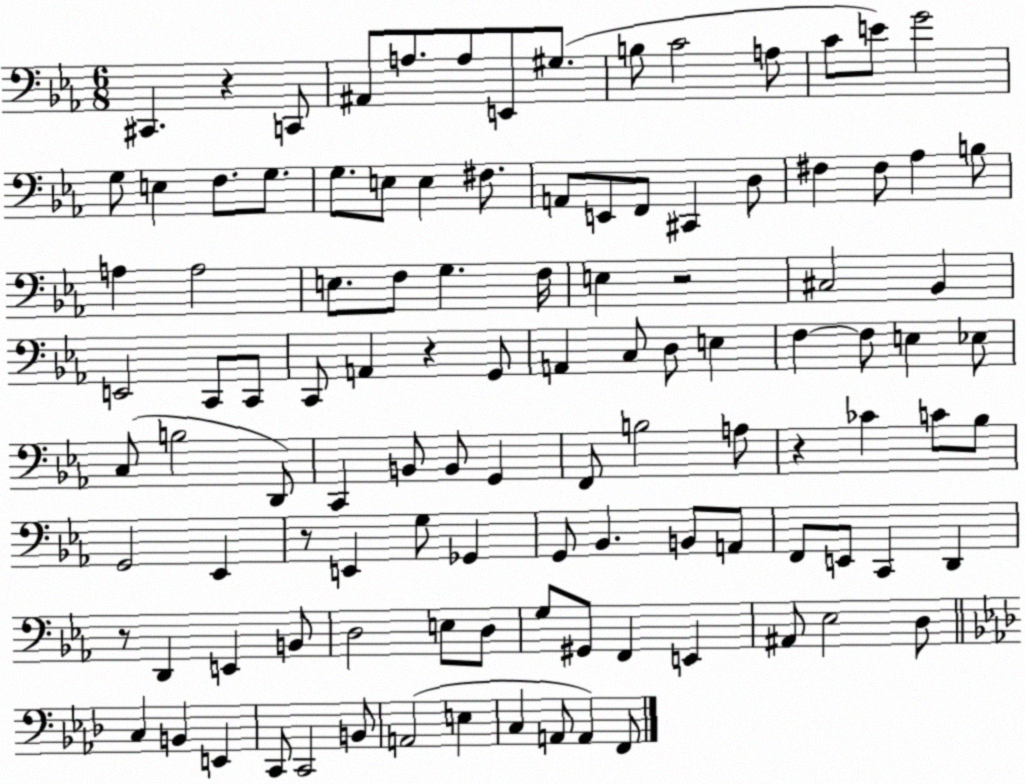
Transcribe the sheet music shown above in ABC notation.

X:1
T:
M:6/8
L:1/8
K:Eb clef=bass
^C,,3 z2 =C,, | ^A,, =A,3/2 =A, =E,, (^G,3/2 | =B, C4 =A, | C =E) G4 |
G, =E,2 F,3/2 G,3/2 | G,3/2 =E, =E,2 ^F,3/2 | =A,, =E,, F,, ^C,,2 D, | ^F,2 ^F, A,2 =B, |
=A,2 =A,4 | =E,3/2 F, G,3 F,/2 | =E,2 z4 | ^C,4 B,,2 |
=E,,4 C,, C,, | C,, =A,,2 z2 G,, | =A,,2 C, D, =E,2 | F,2- F, =E,2 _E, |
(C, =B,4 D,,) | C,,2 =B,, =B,, G,,2 | F,, =B,4 =A, | z2 _C2 =C B, |
G,,4 E,,2 | z =E,,2 G, _G,,2 | G,, B,,3 =B,, =A,, | F,, =E,, C,,2 D,,2 |
z D,,2 =E,,2 =B,, | D,4 =E, D, | G, ^G,, F,,2 =E,,2 | ^A,, E,4 D, ||
K:Fm clef=bass
C,2 =B,,2 =E,,2 | C,, C,,4 =B,, | (=A,,4 =E,2 | C,2 =A,, =A,,2) F,, |]